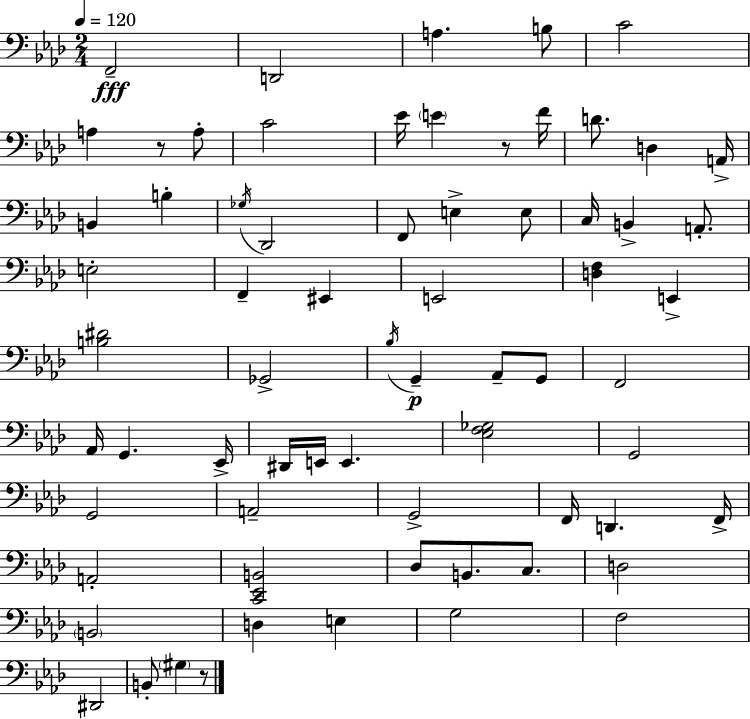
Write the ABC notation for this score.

X:1
T:
M:2/4
L:1/8
Q:1/4=120
K:Ab clef=bass
!fff!!tenuto!F,,4 | =D,,4 | =A,3 =B, | C4 |
=A,2 z .=A, | C4 | E/2 =E2 z F/2 | =D3/2 =D,2 !accent!=A,,/2 |
=B,,2 .=B,2 | {/_G,/2} D,,4 | F,, !accent!=E,2 =E, | C,/2 !accent!=B,,2 .=A,,3/2 |
.=E,4 | !tenuto!F,,2 ^E,,2 | =E,,4 | [=D,F,]2 !accent!=E,,2 |
[=B,^D]4 | !accent!_G,,4 | {/B,/2} !p!!tenuto!G,,2 !tenuto!A,, G,, | F,,4 |
A,,/2 G,,3 !accent!E,,/2 | ^D,,/2 =E,,/2 =E,,3 | [E,F,_G,]4 | G,,4 |
G,,4 | !tenuto!=A,,4 | !accent!G,,4 | F,,/2 =D,,3 !accent!F,,/2 |
.=A,,4 | [C,,E,,=B,,]4 | D, =B,,3/2 C,3/2 | =D,4 |
=B,,4 | =D,2 =E,2 | G,4 | F,4 |
^D,,4 | .=B,, ^G,2 z |]